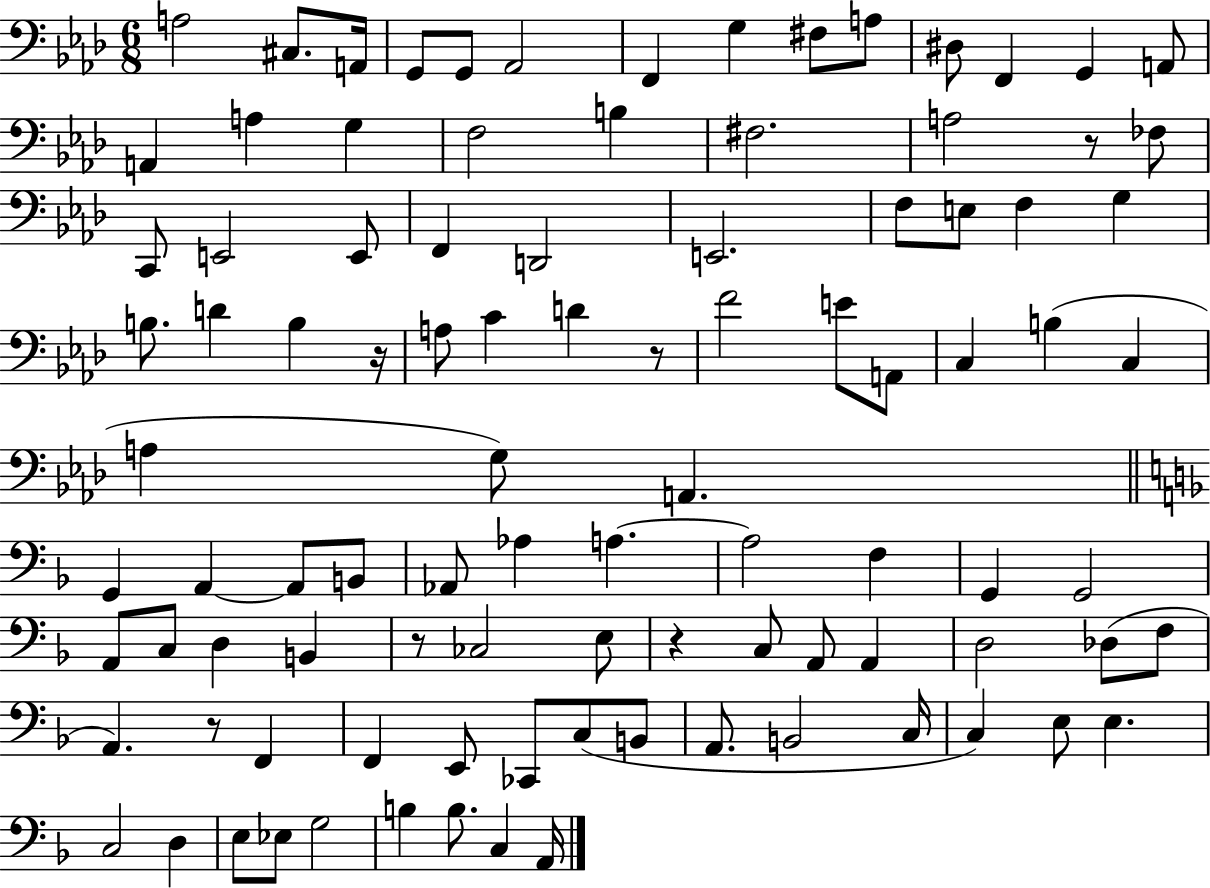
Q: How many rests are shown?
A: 6